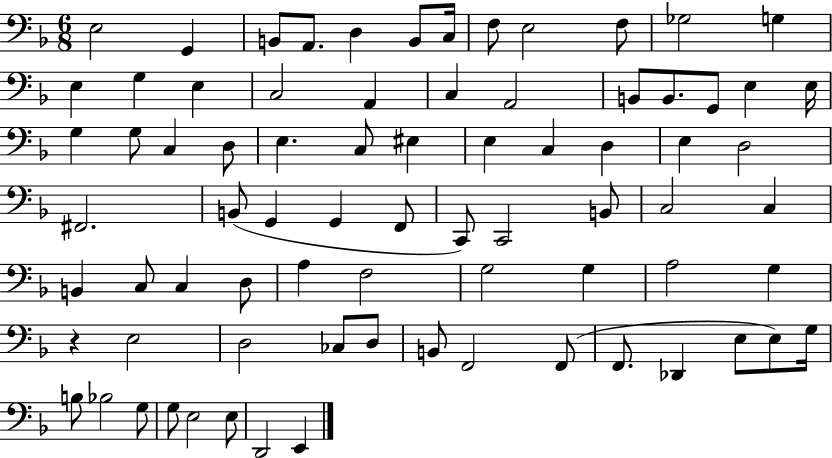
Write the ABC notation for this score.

X:1
T:
M:6/8
L:1/8
K:F clef=bass
E,4 G,,2 | =B,, A,,3/2 D,2 =B,, C,/2 | F, E,4 F, | _G,4 =G,2 |
E,2 G,2 E,2 | C,4 A,,2 | C,2 A,,4 | =B,, =B,,3/2 G,, E,2 E,/2 |
G,2 G, C,2 D, | E,3 C, ^E,2 | E,2 C,2 D,2 | E,2 D,4 |
^F,,6 | (=B,, G,,2 G,,2 F,, | C,,) C,,4 =B,, | C,4 C,2 |
=B,,2 C, C,2 D, | A,2 F,4 | G,4 G,2 | A,4 G,2 |
z2 E,4 | D,4 _C, D, | =B,, F,,4 (F,, | F,,3/2 _D,,2 E, E,) G,/2 |
=B, _B,4 G, | G, E,4 E, | D,,4 E,,2 |]